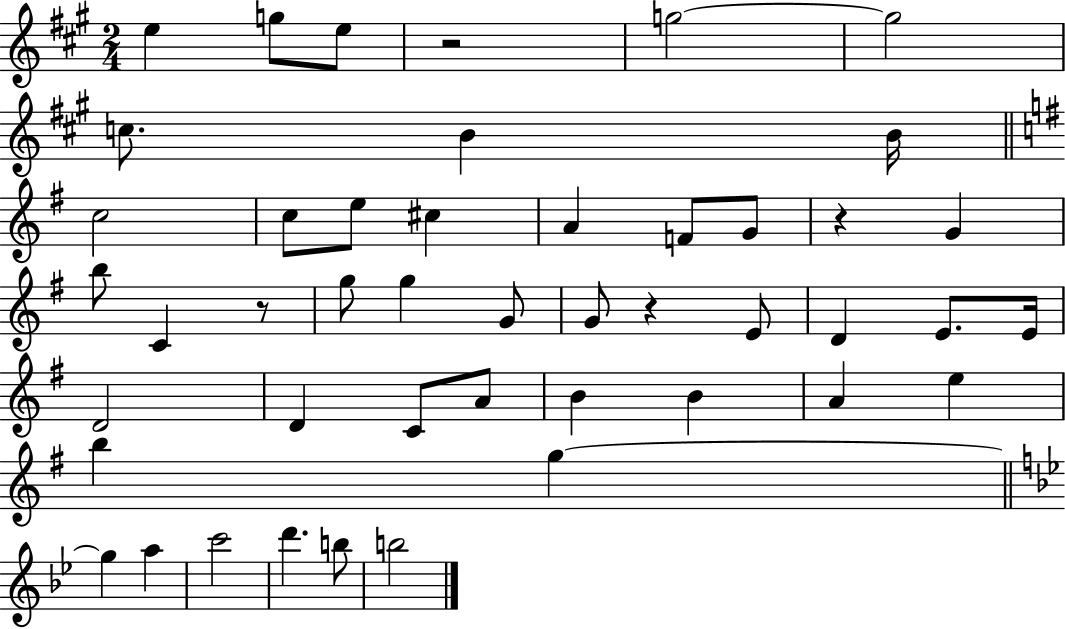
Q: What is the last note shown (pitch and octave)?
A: B5